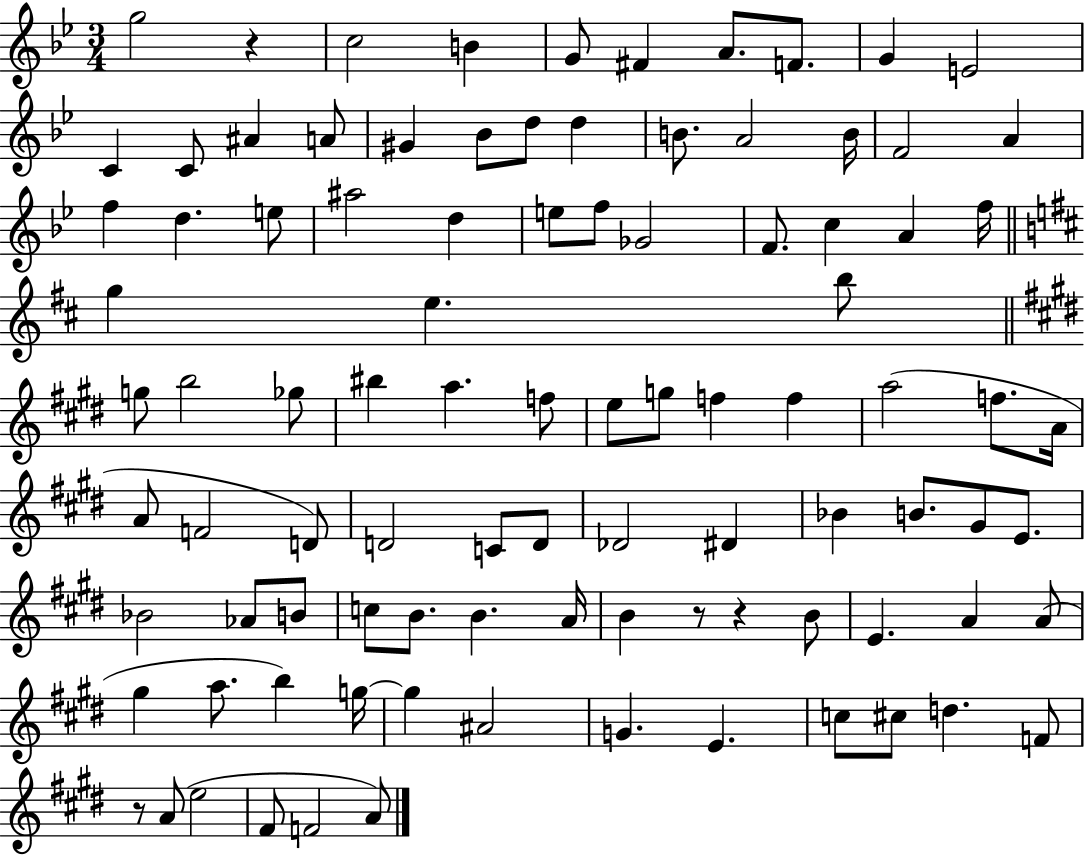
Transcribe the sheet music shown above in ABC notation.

X:1
T:
M:3/4
L:1/8
K:Bb
g4 z2 | c4 =B2 | G ^F2 A3/2 =F3/2 | G2 =E4 |
C2 C ^A2 =A | ^G2 B d d2 | =B3/2 A4 =B/2 | F4 A2 |
f2 d3 =e | ^a4 d2 | =e f _G4 | F3/2 c2 A2 f/2 ||
K:Bm
g2 e3 b ||
K:E
=g b4 _g | ^b2 a3 =f | e =g =f2 =f2 | (a4 =f3/2 A/2 |
A =F4 =D) | =D4 =C =D | _D4 ^D2 | _B2 =B3/2 G E3/2 |
_B4 _A =B | =c B3/2 B3 A/2 | B2 z z2 B | E3 A2 (A |
g2 a3/2 b2) =g/2- | =g2 ^A4 | =G3 E3 | =c ^c =d3 =F |
z (A e4 | F =F4 A) |]